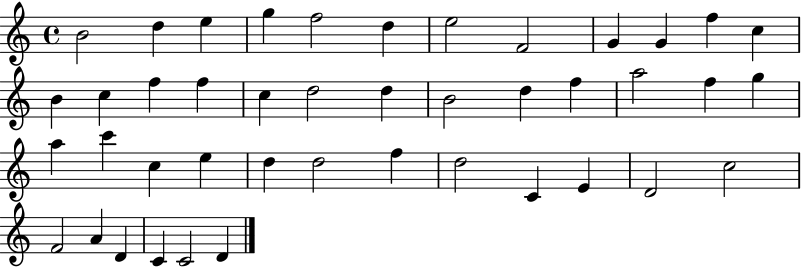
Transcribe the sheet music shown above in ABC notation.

X:1
T:
M:C
L:1/8
K:C
B4 d2 e2 | g2 f4 d2 | e4 F4 | G2 G2 f2 c2 |
B2 c2 f2 f2 | c2 d4 d2 | B4 d2 f2 | a4 f2 g2 |
a2 c'2 c2 e2 | d2 d4 f2 | d4 C2 E2 | D4 c4 |
F4 A2 D2 | C2 C4 D2 |]